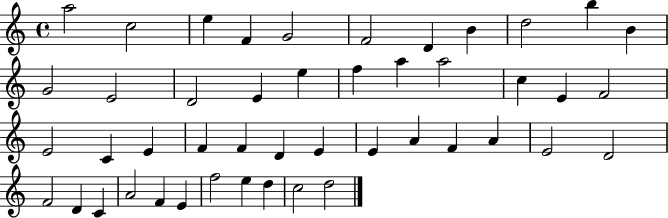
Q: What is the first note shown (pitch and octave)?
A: A5